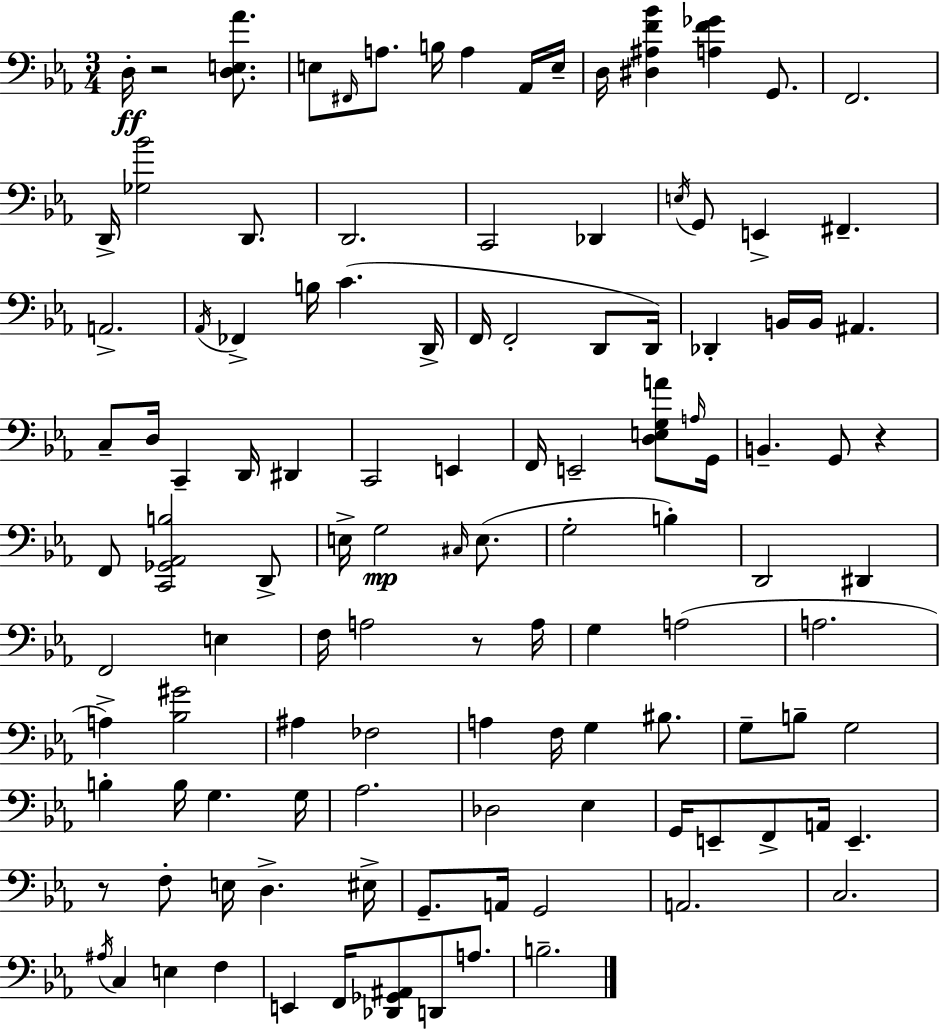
X:1
T:
M:3/4
L:1/8
K:Eb clef=bass
!ff!.D,/2 z4 [D,=E,A]3/2 | =E, {^F,,/2} =A,3/2 =B,/2 =A,2 _A,,/2 !tenuto!=E,/2 | D,/2 [^D,^A,FB]2 [=A,F_G]2 =G,,3/2 | F,,6 |
!accent!D,,/2 [_G,B]4 D,,3/2 | D,,6 | C,,4 _D,,2 | {/=E,/2} G,, !accent!=E,,2 !tenuto!^F,,3 |
!accent!=A,,6 | {/A,,/2} !accent!_F,,2 =B,/2 (C3 !accent!D,,/2 | F,,/2 .F,,4 D,, D,,/2) | ._D,,2 =B,,/2 =B,,/2 ^A,,3 |
!tenuto!C, D,/2 !tenuto!C,,2 D,,/2 ^D,,2 | C,,4 =E,,2 | F,,/2 !tenuto!=E,,4 [D,=E,G,=A] {=A,/2} G,,/2 | !tenuto!=B,,3 G,, z2 |
F,, [C,,_G,,A,,=B,]4 !accent!D,, | !accent!=E,/2 !mp!G,4 {^C,/2} (=E,3/2 | .G,4 .=B,2) | D,,4 ^D,,2 |
F,,4 =E,2 | F,/2 =A,4 z =A,/2 | G,2 (=A,4 | =A,6 |
!accent!=A,2) [B,^G]4 | ^A,2 _F,4 | =A,2 F,/2 G,2 ^B,3/2 | !tenuto!G, !tenuto!=B, G,4 |
.=B,2 =B,/2 G,3 G,/2 | A,6 | _D,4 E,2 | G,,/2 !tenuto!=E,, !accent!F,, =A,,/2 !tenuto!=E,,3 |
z .F, =E,/2 !accent!D,3 !accent!^E,/2 | !tenuto!G,,3/2 =A,,/2 G,,4 | =A,,6 | C,6 |
{/^A,/2} C,2 =E,2 F,2 | =E,,2 F,,/2 [_D,,_G,,^A,,] =D,, =A,3/2 | !tenuto!=B,6 |]